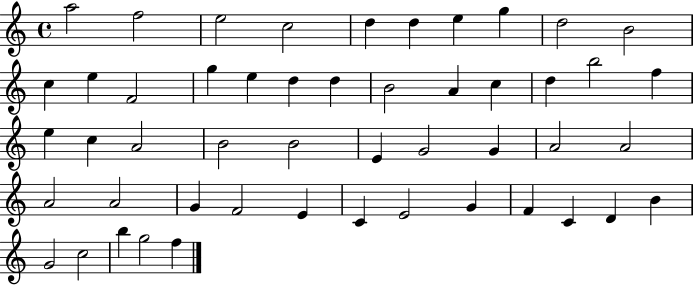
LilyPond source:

{
  \clef treble
  \time 4/4
  \defaultTimeSignature
  \key c \major
  a''2 f''2 | e''2 c''2 | d''4 d''4 e''4 g''4 | d''2 b'2 | \break c''4 e''4 f'2 | g''4 e''4 d''4 d''4 | b'2 a'4 c''4 | d''4 b''2 f''4 | \break e''4 c''4 a'2 | b'2 b'2 | e'4 g'2 g'4 | a'2 a'2 | \break a'2 a'2 | g'4 f'2 e'4 | c'4 e'2 g'4 | f'4 c'4 d'4 b'4 | \break g'2 c''2 | b''4 g''2 f''4 | \bar "|."
}